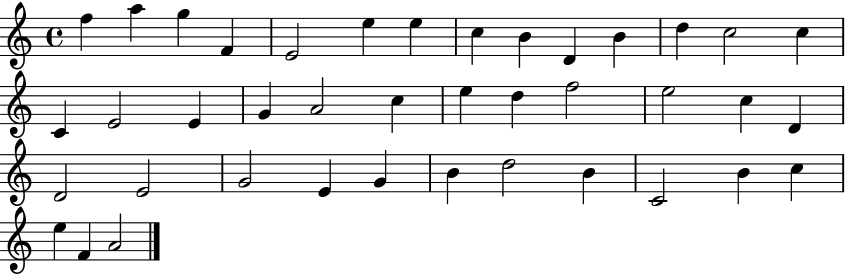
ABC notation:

X:1
T:
M:C
L:1/8
K:C
f2 a2 g2 F2 | E4 e2 e2 | c2 B2 D2 B2 | d2 c4 c2 |
C2 E4 E2 | G2 A4 c2 | e2 d2 f4 | e4 c2 D2 |
D4 E4 | G4 E2 G2 | B2 d4 B2 | C4 B2 c2 |
e2 F2 A4 |]